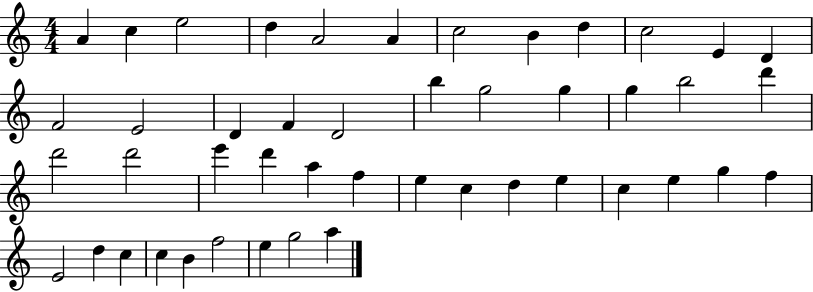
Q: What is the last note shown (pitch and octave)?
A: A5